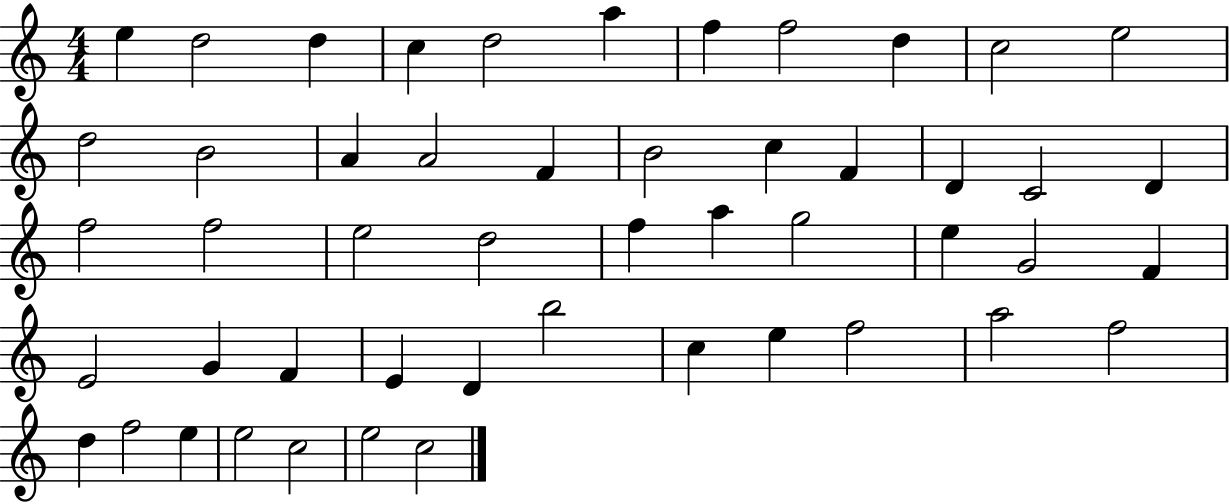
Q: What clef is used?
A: treble